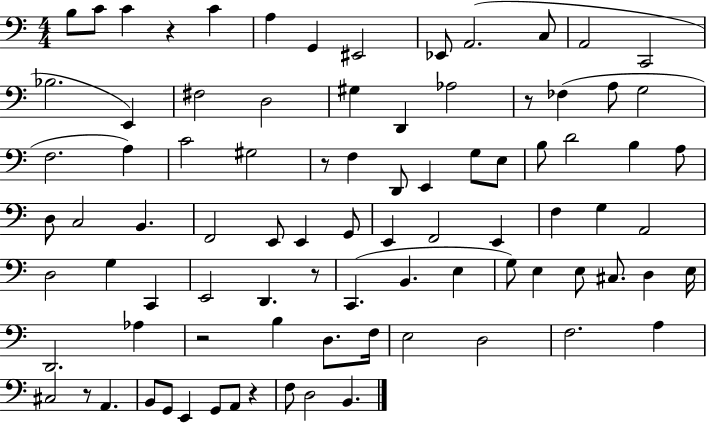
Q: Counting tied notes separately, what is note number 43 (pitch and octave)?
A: E2